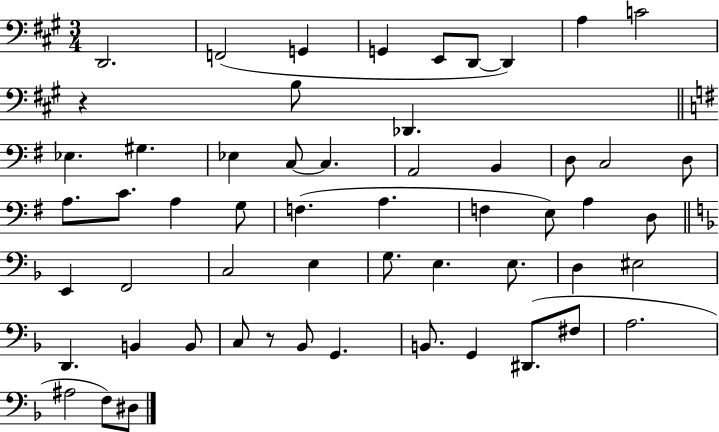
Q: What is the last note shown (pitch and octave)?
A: D#3